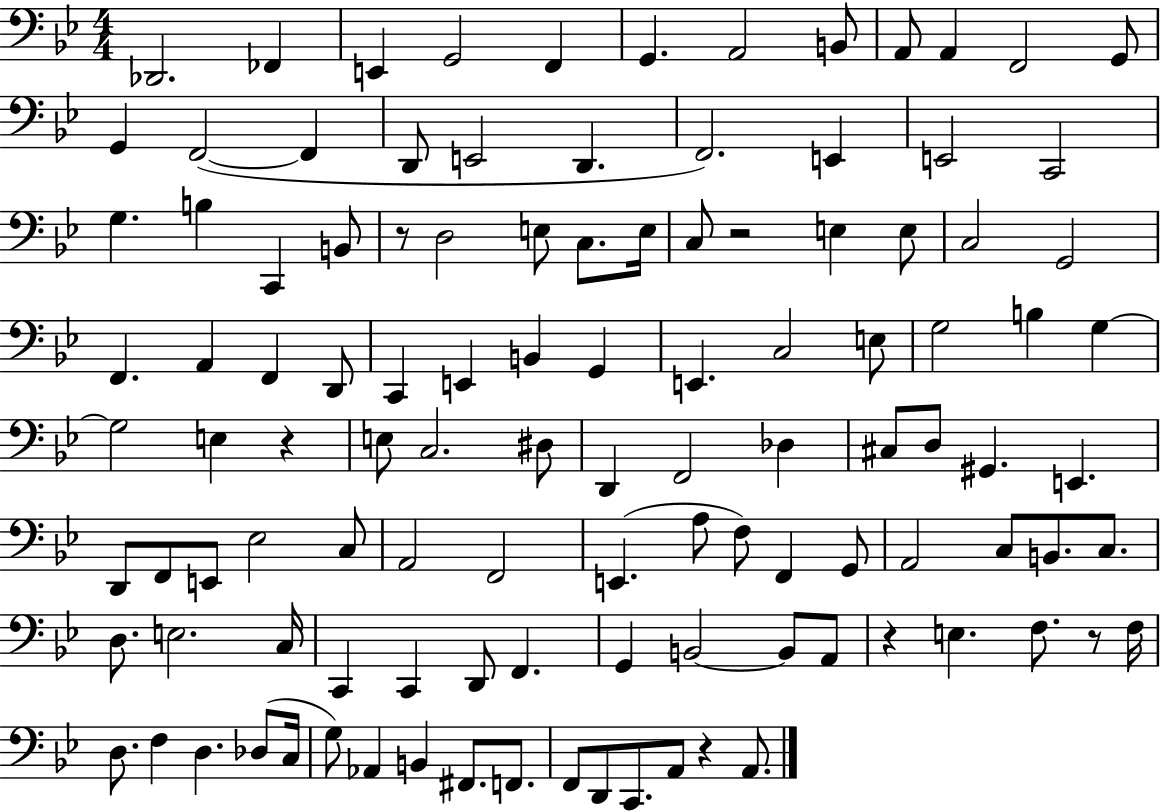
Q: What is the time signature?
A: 4/4